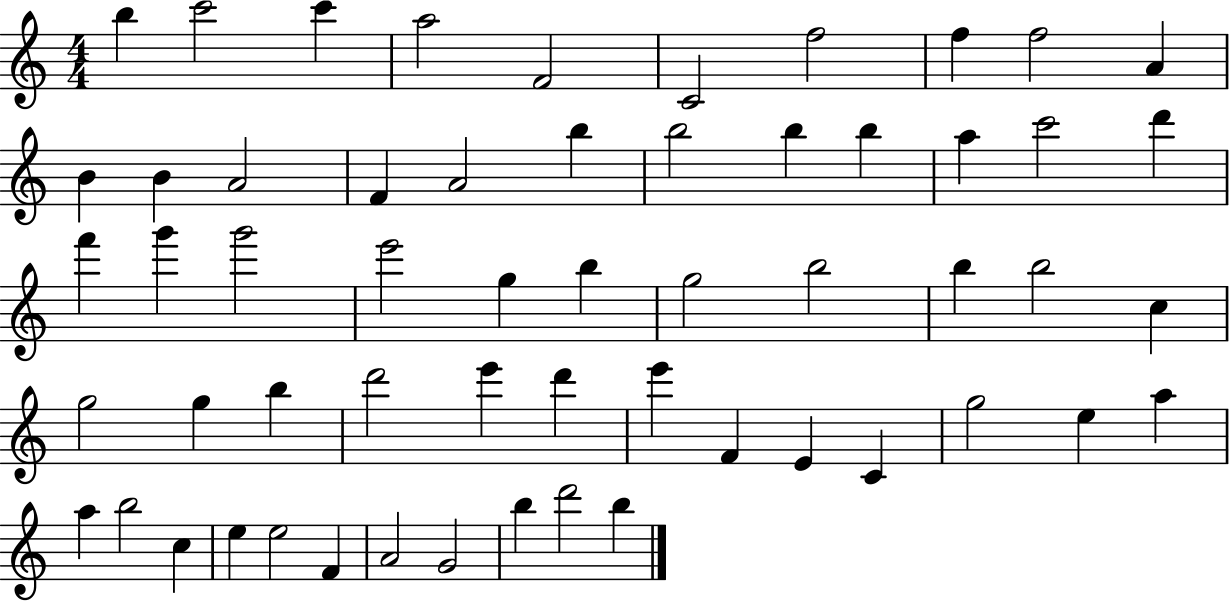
{
  \clef treble
  \numericTimeSignature
  \time 4/4
  \key c \major
  b''4 c'''2 c'''4 | a''2 f'2 | c'2 f''2 | f''4 f''2 a'4 | \break b'4 b'4 a'2 | f'4 a'2 b''4 | b''2 b''4 b''4 | a''4 c'''2 d'''4 | \break f'''4 g'''4 g'''2 | e'''2 g''4 b''4 | g''2 b''2 | b''4 b''2 c''4 | \break g''2 g''4 b''4 | d'''2 e'''4 d'''4 | e'''4 f'4 e'4 c'4 | g''2 e''4 a''4 | \break a''4 b''2 c''4 | e''4 e''2 f'4 | a'2 g'2 | b''4 d'''2 b''4 | \break \bar "|."
}